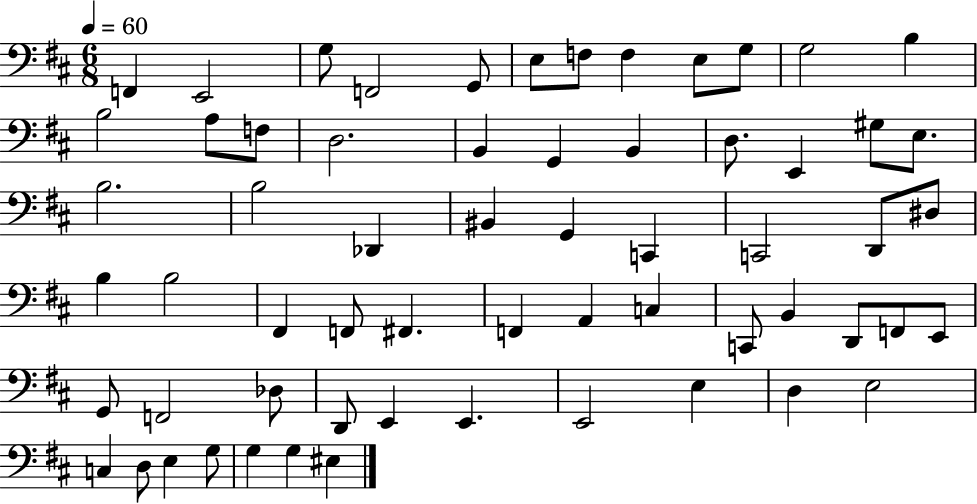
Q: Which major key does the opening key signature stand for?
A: D major